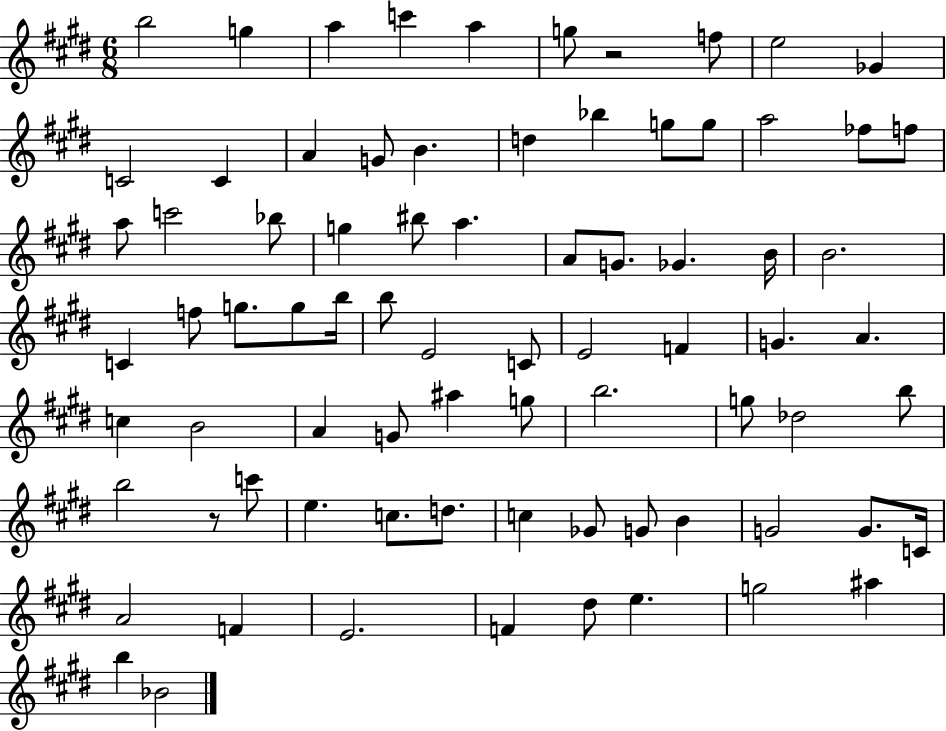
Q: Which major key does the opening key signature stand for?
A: E major